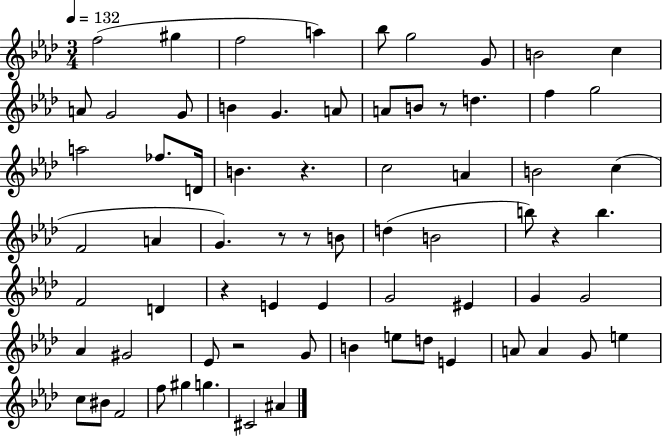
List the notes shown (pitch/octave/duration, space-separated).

F5/h G#5/q F5/h A5/q Bb5/e G5/h G4/e B4/h C5/q A4/e G4/h G4/e B4/q G4/q. A4/e A4/e B4/e R/e D5/q. F5/q G5/h A5/h Fb5/e. D4/s B4/q. R/q. C5/h A4/q B4/h C5/q F4/h A4/q G4/q. R/e R/e B4/e D5/q B4/h B5/e R/q B5/q. F4/h D4/q R/q E4/q E4/q G4/h E#4/q G4/q G4/h Ab4/q G#4/h Eb4/e R/h G4/e B4/q E5/e D5/e E4/q A4/e A4/q G4/e E5/q C5/e B#4/e F4/h F5/e G#5/q G5/q. C#4/h A#4/q